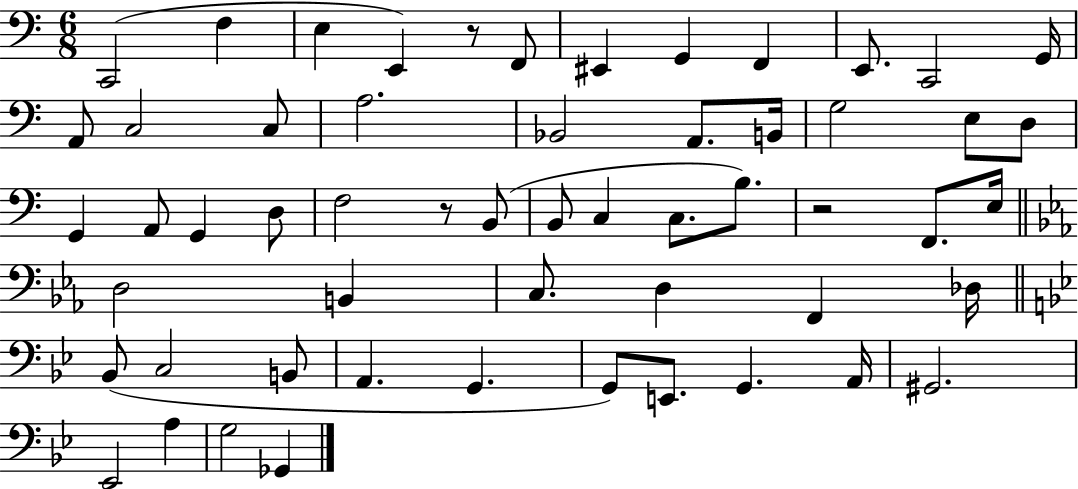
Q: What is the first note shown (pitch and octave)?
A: C2